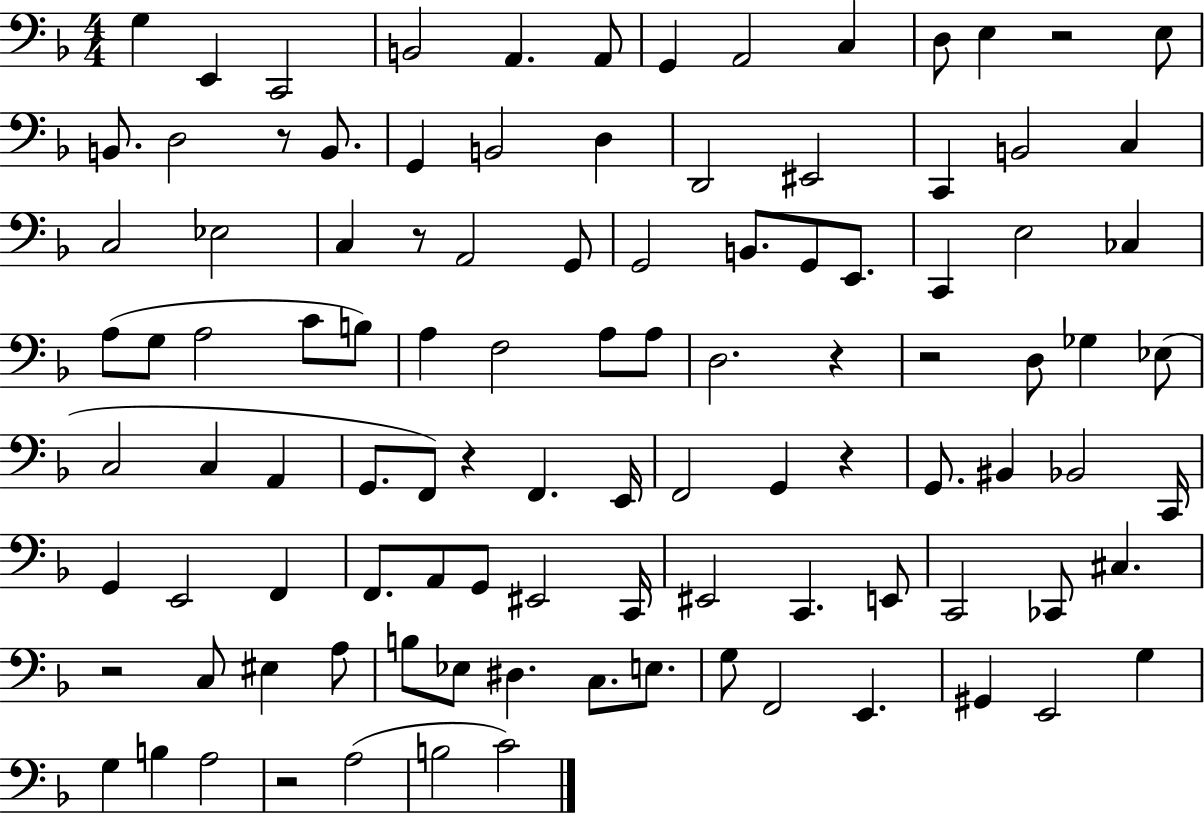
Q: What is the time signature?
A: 4/4